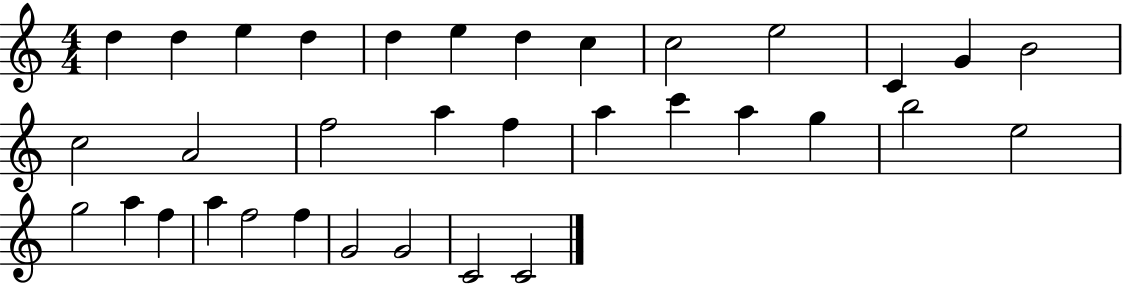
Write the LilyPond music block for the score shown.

{
  \clef treble
  \numericTimeSignature
  \time 4/4
  \key c \major
  d''4 d''4 e''4 d''4 | d''4 e''4 d''4 c''4 | c''2 e''2 | c'4 g'4 b'2 | \break c''2 a'2 | f''2 a''4 f''4 | a''4 c'''4 a''4 g''4 | b''2 e''2 | \break g''2 a''4 f''4 | a''4 f''2 f''4 | g'2 g'2 | c'2 c'2 | \break \bar "|."
}